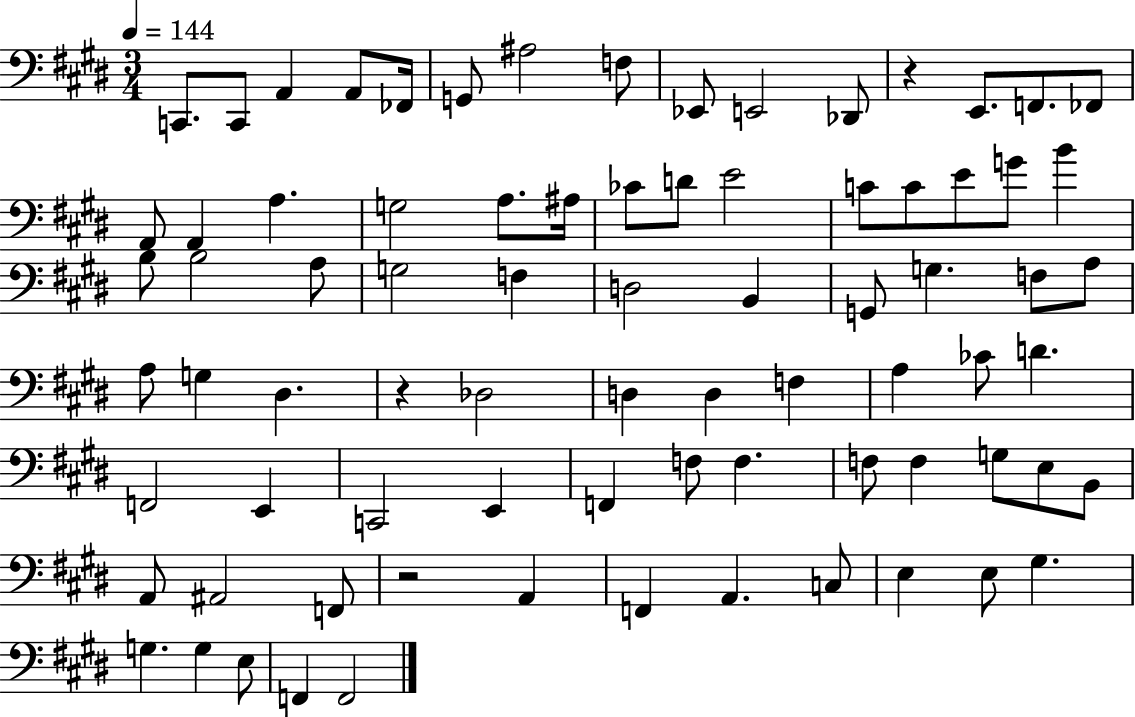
{
  \clef bass
  \numericTimeSignature
  \time 3/4
  \key e \major
  \tempo 4 = 144
  c,8. c,8 a,4 a,8 fes,16 | g,8 ais2 f8 | ees,8 e,2 des,8 | r4 e,8. f,8. fes,8 | \break a,8 a,4 a4. | g2 a8. ais16 | ces'8 d'8 e'2 | c'8 c'8 e'8 g'8 b'4 | \break b8 b2 a8 | g2 f4 | d2 b,4 | g,8 g4. f8 a8 | \break a8 g4 dis4. | r4 des2 | d4 d4 f4 | a4 ces'8 d'4. | \break f,2 e,4 | c,2 e,4 | f,4 f8 f4. | f8 f4 g8 e8 b,8 | \break a,8 ais,2 f,8 | r2 a,4 | f,4 a,4. c8 | e4 e8 gis4. | \break g4. g4 e8 | f,4 f,2 | \bar "|."
}